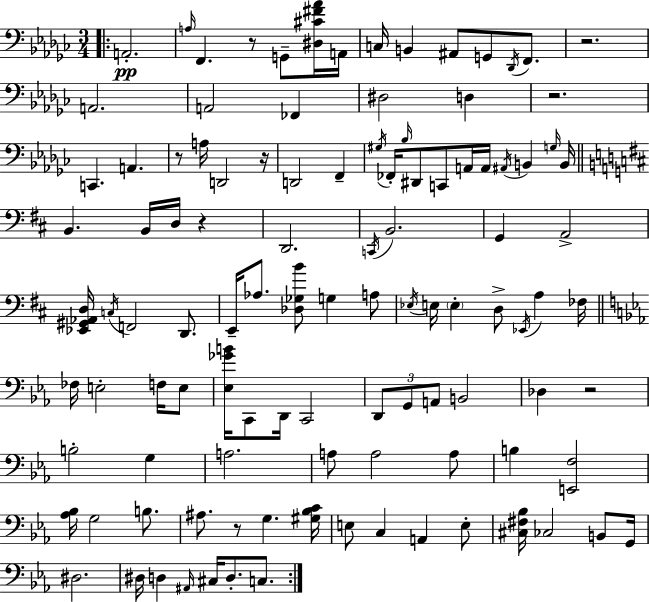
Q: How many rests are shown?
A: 8